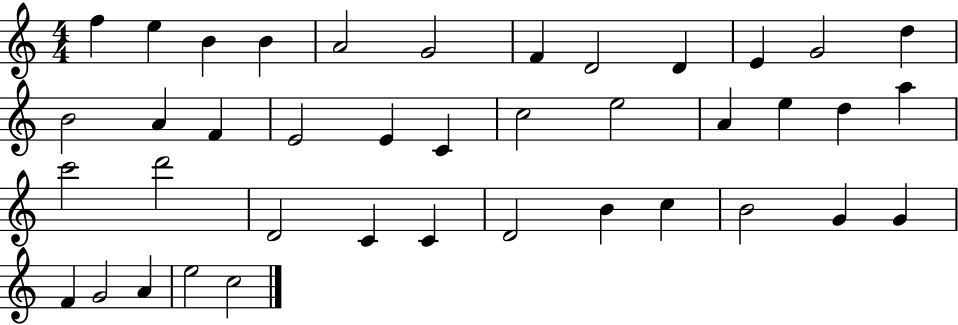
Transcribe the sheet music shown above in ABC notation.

X:1
T:
M:4/4
L:1/8
K:C
f2 e2 B2 B2 | A4 G4 | F2 D4 D2 | E2 G4 d2 |
B4 A2 F2 | E4 E2 C2 | c4 e4 | A2 e2 d2 a2 |
c'4 d'4 | D4 C2 C2 | D4 B2 c2 | B4 G2 G2 |
F2 G4 A2 | e4 c4 |]